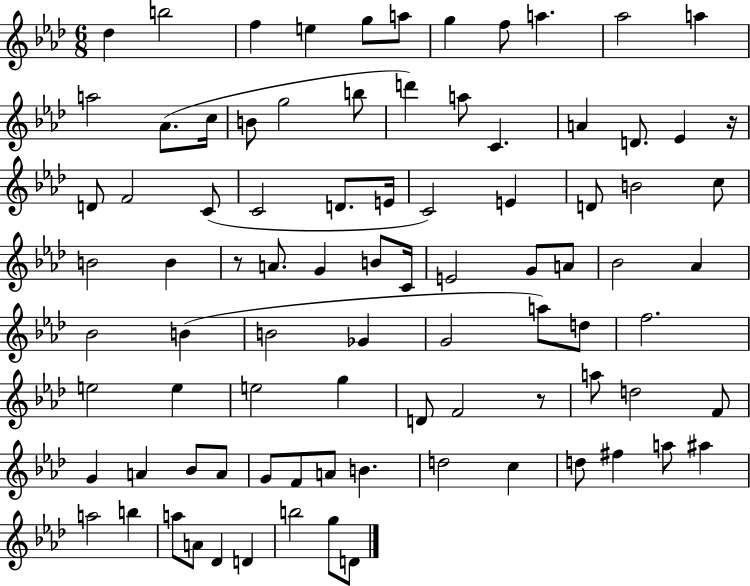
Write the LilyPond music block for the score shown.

{
  \clef treble
  \numericTimeSignature
  \time 6/8
  \key aes \major
  des''4 b''2 | f''4 e''4 g''8 a''8 | g''4 f''8 a''4. | aes''2 a''4 | \break a''2 aes'8.( c''16 | b'8 g''2 b''8 | d'''4) a''8 c'4. | a'4 d'8. ees'4 r16 | \break d'8 f'2 c'8( | c'2 d'8. e'16 | c'2) e'4 | d'8 b'2 c''8 | \break b'2 b'4 | r8 a'8. g'4 b'8 c'16 | e'2 g'8 a'8 | bes'2 aes'4 | \break bes'2 b'4( | b'2 ges'4 | g'2 a''8) d''8 | f''2. | \break e''2 e''4 | e''2 g''4 | d'8 f'2 r8 | a''8 d''2 f'8 | \break g'4 a'4 bes'8 a'8 | g'8 f'8 a'8 b'4. | d''2 c''4 | d''8 fis''4 a''8 ais''4 | \break a''2 b''4 | a''8 a'8 des'4 d'4 | b''2 g''8 d'8 | \bar "|."
}